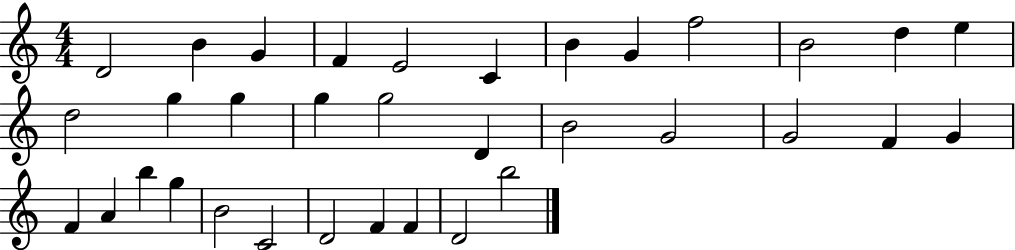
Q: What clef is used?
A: treble